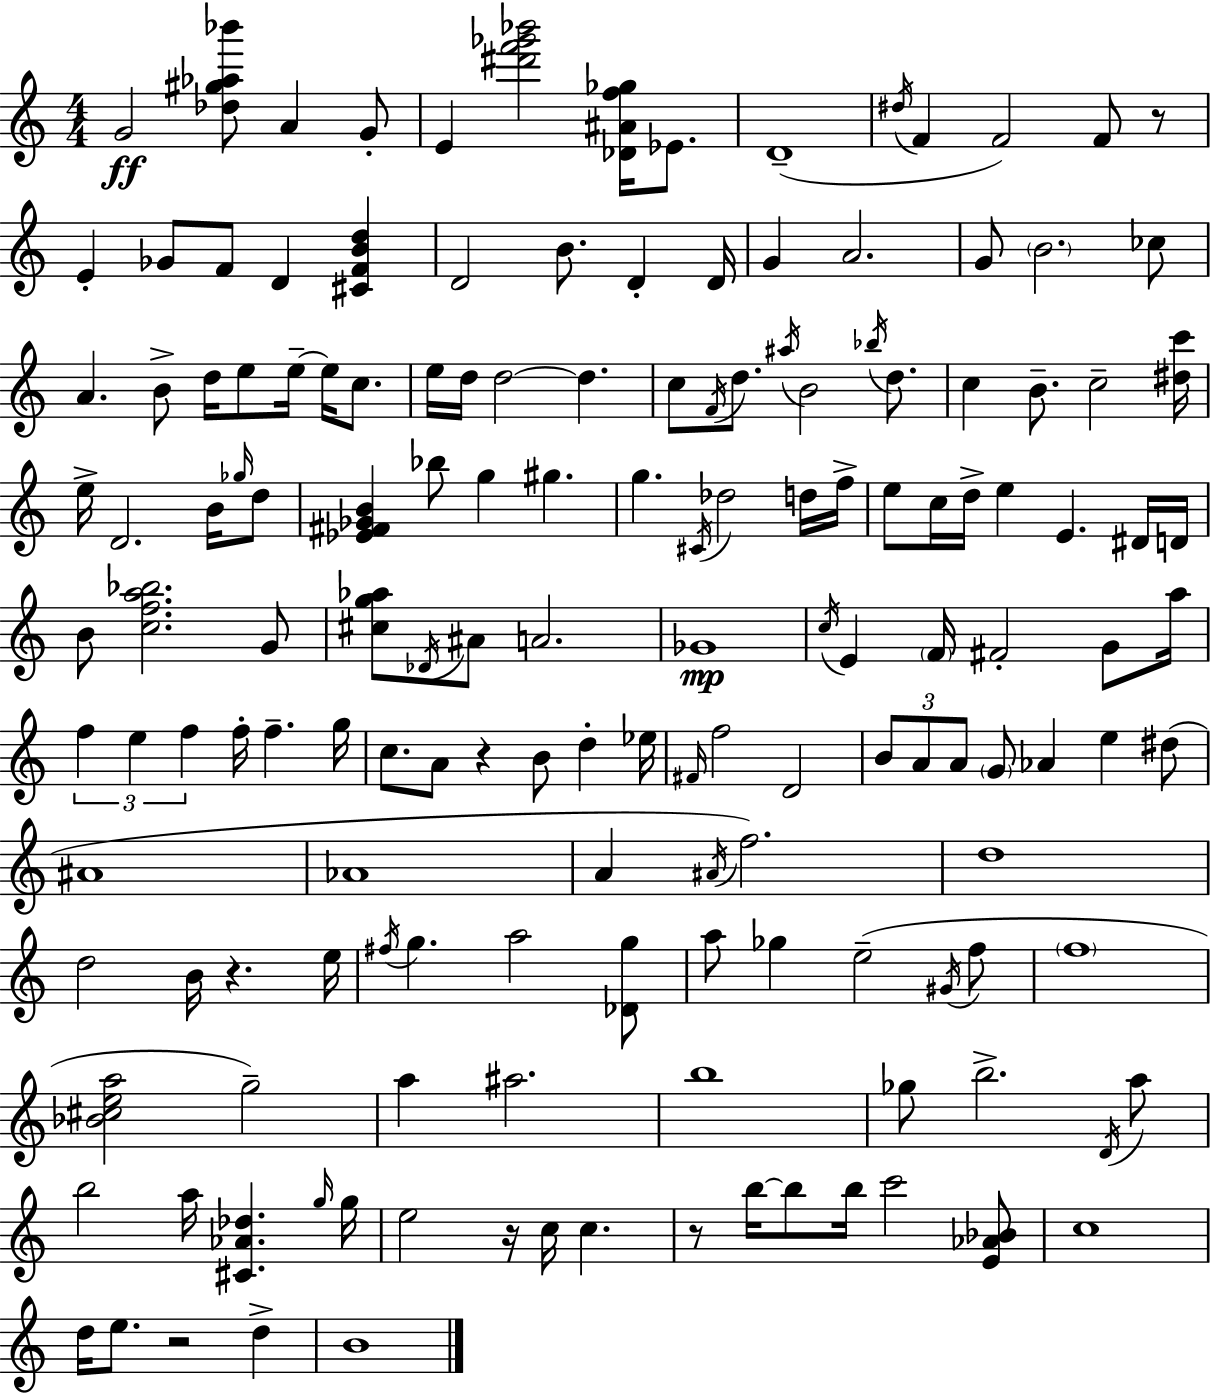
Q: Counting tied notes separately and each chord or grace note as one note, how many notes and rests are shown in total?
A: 157